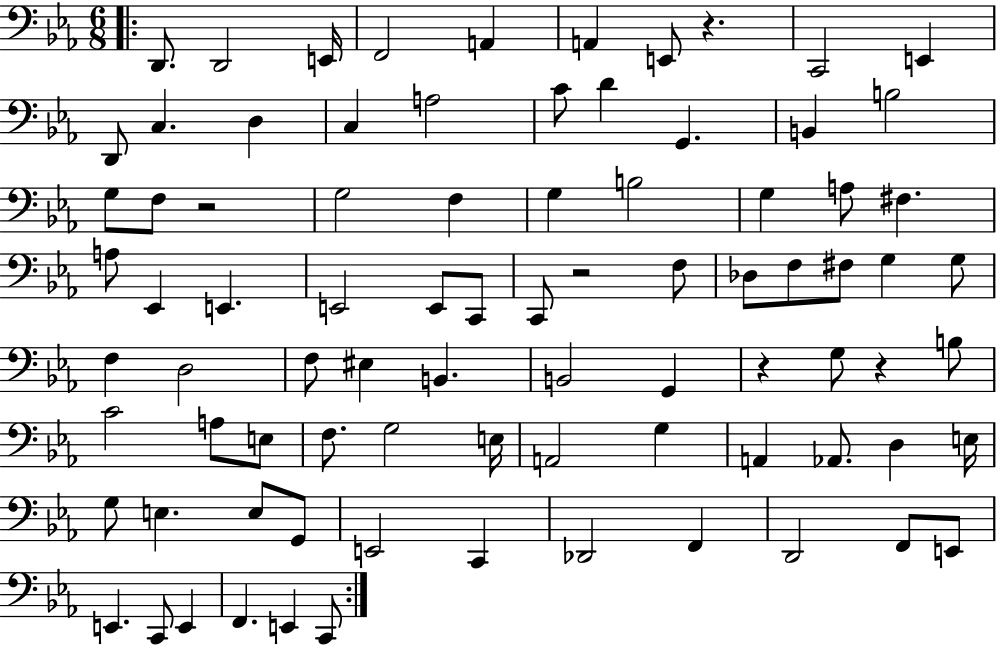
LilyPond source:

{
  \clef bass
  \numericTimeSignature
  \time 6/8
  \key ees \major
  \repeat volta 2 { \bar ".|:" d,8. d,2 e,16 | f,2 a,4 | a,4 e,8 r4. | c,2 e,4 | \break d,8 c4. d4 | c4 a2 | c'8 d'4 g,4. | b,4 b2 | \break g8 f8 r2 | g2 f4 | g4 b2 | g4 a8 fis4. | \break a8 ees,4 e,4. | e,2 e,8 c,8 | c,8 r2 f8 | des8 f8 fis8 g4 g8 | \break f4 d2 | f8 eis4 b,4. | b,2 g,4 | r4 g8 r4 b8 | \break c'2 a8 e8 | f8. g2 e16 | a,2 g4 | a,4 aes,8. d4 e16 | \break g8 e4. e8 g,8 | e,2 c,4 | des,2 f,4 | d,2 f,8 e,8 | \break e,4. c,8 e,4 | f,4. e,4 c,8 | }
}